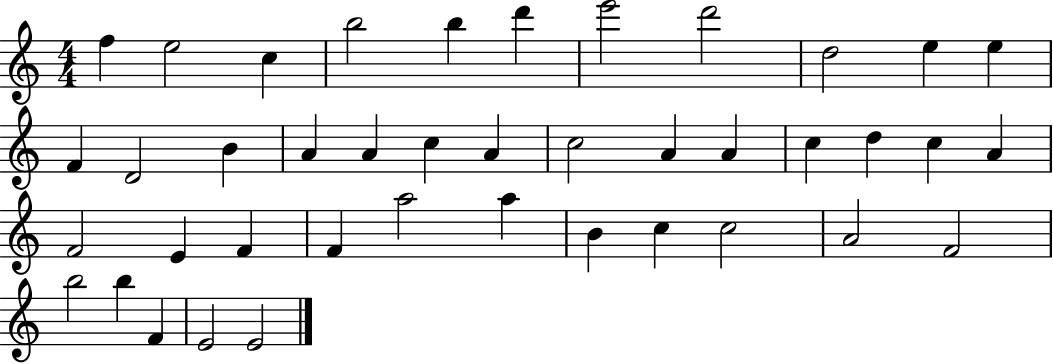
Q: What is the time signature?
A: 4/4